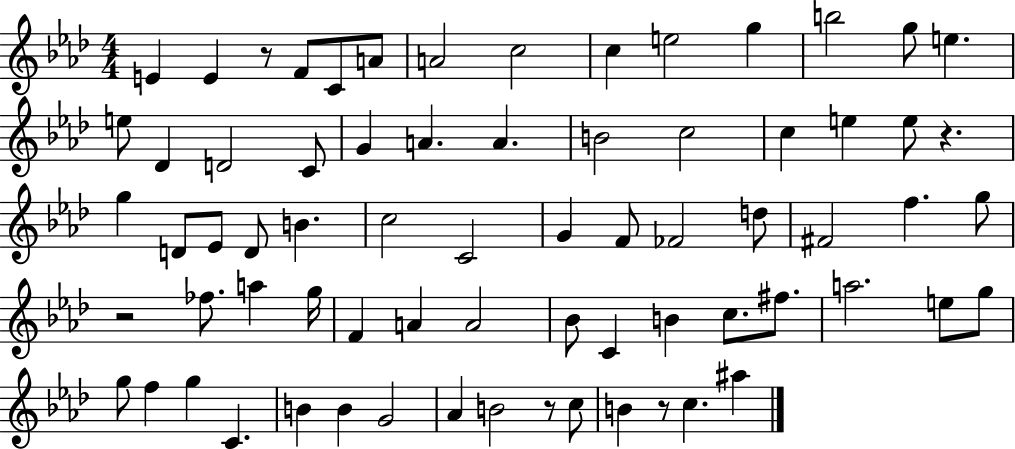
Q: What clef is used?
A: treble